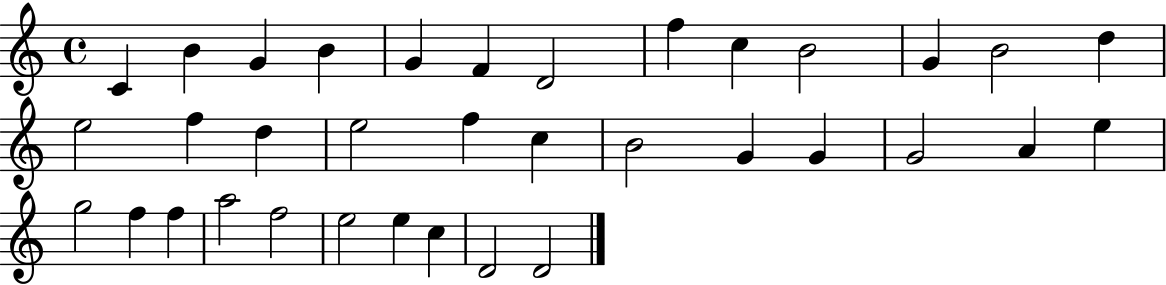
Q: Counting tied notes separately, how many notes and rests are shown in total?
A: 35